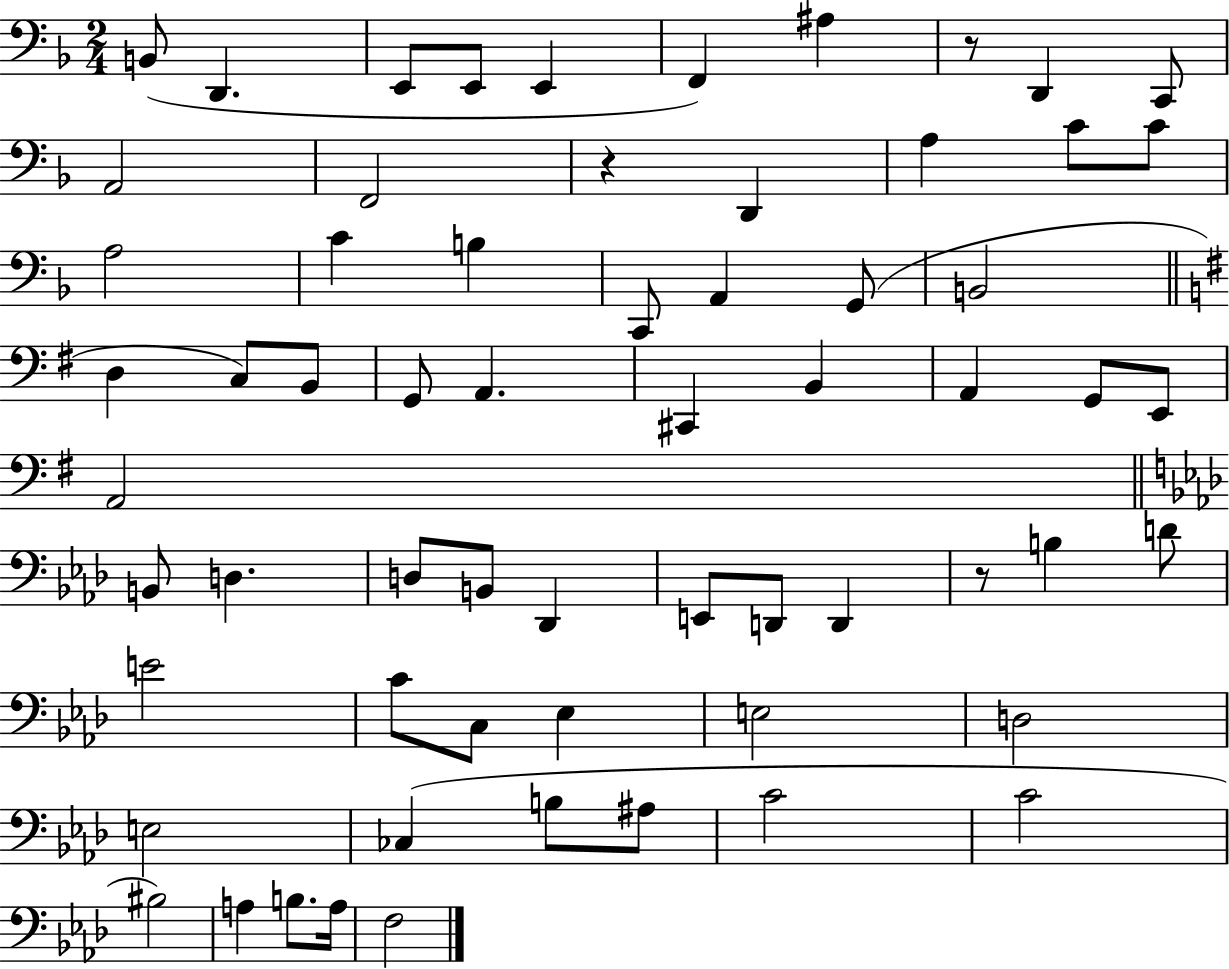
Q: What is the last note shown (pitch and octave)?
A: F3